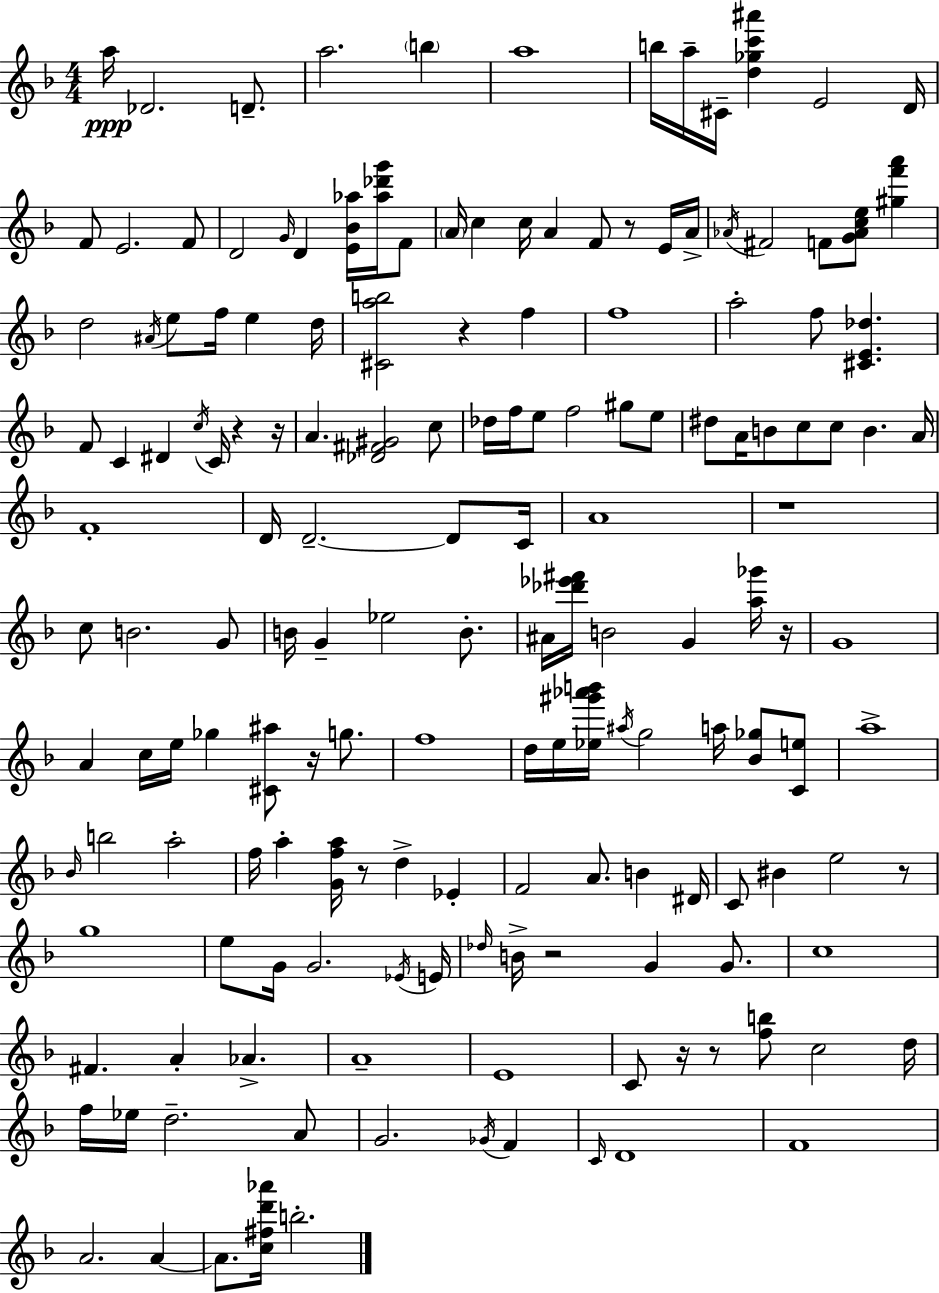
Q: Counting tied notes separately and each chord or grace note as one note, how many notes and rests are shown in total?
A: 163